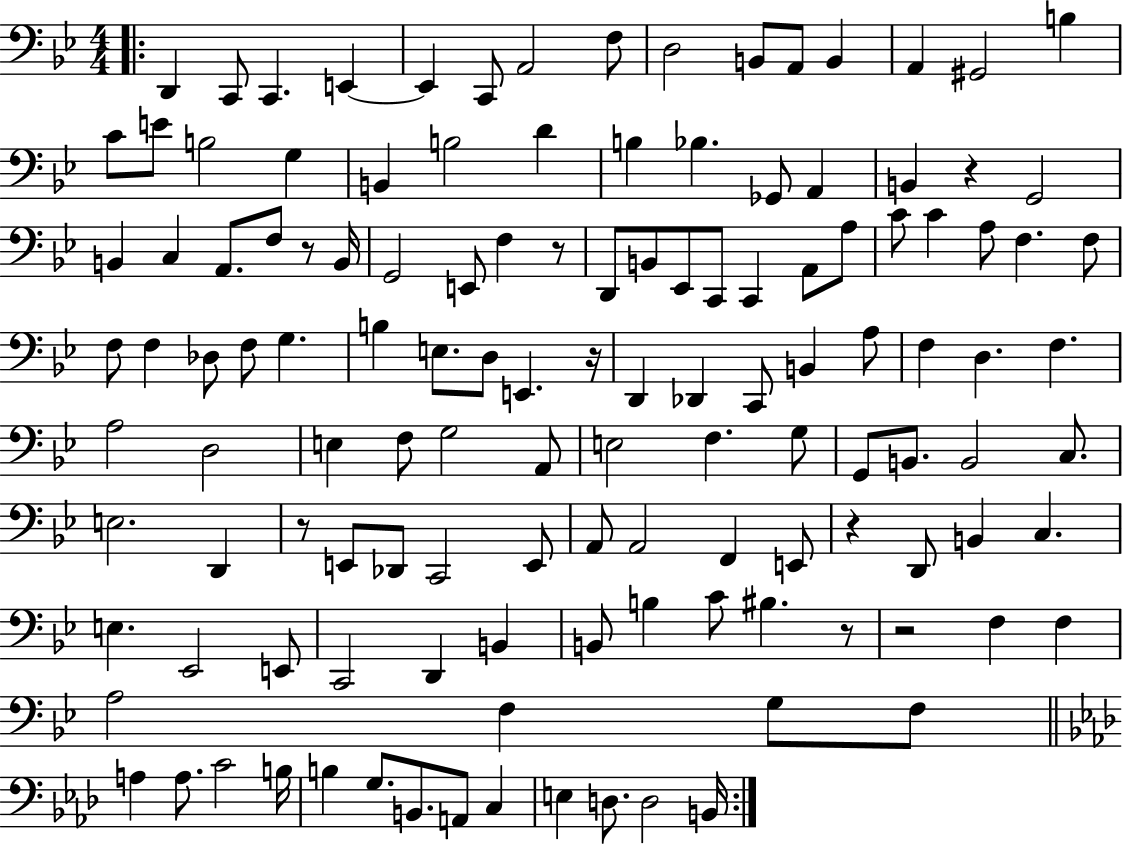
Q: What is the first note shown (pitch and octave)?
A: D2